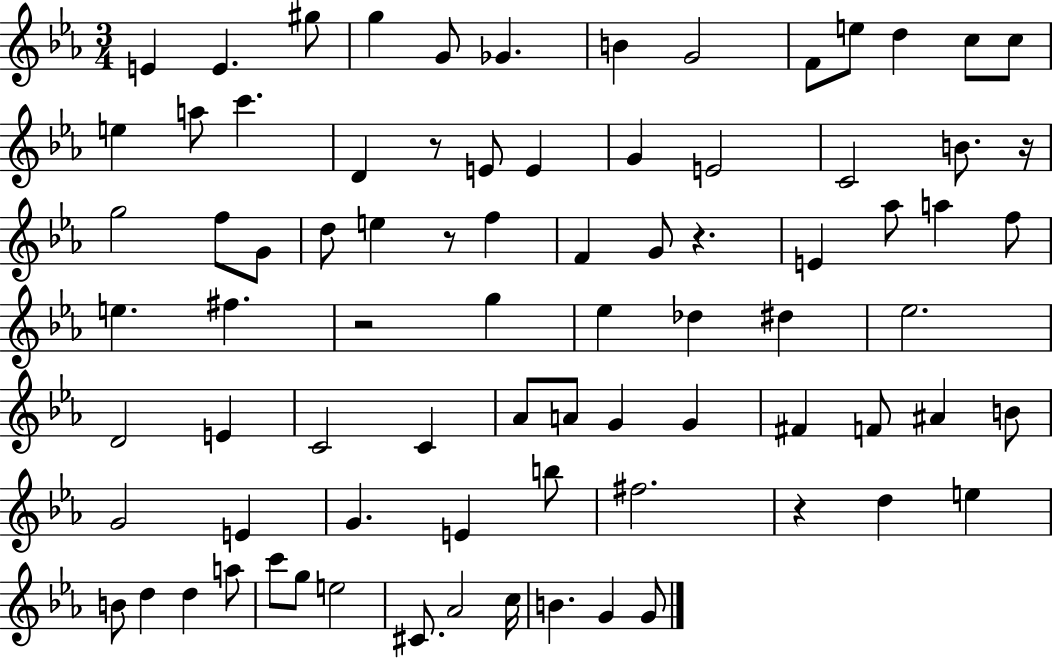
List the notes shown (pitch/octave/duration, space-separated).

E4/q E4/q. G#5/e G5/q G4/e Gb4/q. B4/q G4/h F4/e E5/e D5/q C5/e C5/e E5/q A5/e C6/q. D4/q R/e E4/e E4/q G4/q E4/h C4/h B4/e. R/s G5/h F5/e G4/e D5/e E5/q R/e F5/q F4/q G4/e R/q. E4/q Ab5/e A5/q F5/e E5/q. F#5/q. R/h G5/q Eb5/q Db5/q D#5/q Eb5/h. D4/h E4/q C4/h C4/q Ab4/e A4/e G4/q G4/q F#4/q F4/e A#4/q B4/e G4/h E4/q G4/q. E4/q B5/e F#5/h. R/q D5/q E5/q B4/e D5/q D5/q A5/e C6/e G5/e E5/h C#4/e. Ab4/h C5/s B4/q. G4/q G4/e